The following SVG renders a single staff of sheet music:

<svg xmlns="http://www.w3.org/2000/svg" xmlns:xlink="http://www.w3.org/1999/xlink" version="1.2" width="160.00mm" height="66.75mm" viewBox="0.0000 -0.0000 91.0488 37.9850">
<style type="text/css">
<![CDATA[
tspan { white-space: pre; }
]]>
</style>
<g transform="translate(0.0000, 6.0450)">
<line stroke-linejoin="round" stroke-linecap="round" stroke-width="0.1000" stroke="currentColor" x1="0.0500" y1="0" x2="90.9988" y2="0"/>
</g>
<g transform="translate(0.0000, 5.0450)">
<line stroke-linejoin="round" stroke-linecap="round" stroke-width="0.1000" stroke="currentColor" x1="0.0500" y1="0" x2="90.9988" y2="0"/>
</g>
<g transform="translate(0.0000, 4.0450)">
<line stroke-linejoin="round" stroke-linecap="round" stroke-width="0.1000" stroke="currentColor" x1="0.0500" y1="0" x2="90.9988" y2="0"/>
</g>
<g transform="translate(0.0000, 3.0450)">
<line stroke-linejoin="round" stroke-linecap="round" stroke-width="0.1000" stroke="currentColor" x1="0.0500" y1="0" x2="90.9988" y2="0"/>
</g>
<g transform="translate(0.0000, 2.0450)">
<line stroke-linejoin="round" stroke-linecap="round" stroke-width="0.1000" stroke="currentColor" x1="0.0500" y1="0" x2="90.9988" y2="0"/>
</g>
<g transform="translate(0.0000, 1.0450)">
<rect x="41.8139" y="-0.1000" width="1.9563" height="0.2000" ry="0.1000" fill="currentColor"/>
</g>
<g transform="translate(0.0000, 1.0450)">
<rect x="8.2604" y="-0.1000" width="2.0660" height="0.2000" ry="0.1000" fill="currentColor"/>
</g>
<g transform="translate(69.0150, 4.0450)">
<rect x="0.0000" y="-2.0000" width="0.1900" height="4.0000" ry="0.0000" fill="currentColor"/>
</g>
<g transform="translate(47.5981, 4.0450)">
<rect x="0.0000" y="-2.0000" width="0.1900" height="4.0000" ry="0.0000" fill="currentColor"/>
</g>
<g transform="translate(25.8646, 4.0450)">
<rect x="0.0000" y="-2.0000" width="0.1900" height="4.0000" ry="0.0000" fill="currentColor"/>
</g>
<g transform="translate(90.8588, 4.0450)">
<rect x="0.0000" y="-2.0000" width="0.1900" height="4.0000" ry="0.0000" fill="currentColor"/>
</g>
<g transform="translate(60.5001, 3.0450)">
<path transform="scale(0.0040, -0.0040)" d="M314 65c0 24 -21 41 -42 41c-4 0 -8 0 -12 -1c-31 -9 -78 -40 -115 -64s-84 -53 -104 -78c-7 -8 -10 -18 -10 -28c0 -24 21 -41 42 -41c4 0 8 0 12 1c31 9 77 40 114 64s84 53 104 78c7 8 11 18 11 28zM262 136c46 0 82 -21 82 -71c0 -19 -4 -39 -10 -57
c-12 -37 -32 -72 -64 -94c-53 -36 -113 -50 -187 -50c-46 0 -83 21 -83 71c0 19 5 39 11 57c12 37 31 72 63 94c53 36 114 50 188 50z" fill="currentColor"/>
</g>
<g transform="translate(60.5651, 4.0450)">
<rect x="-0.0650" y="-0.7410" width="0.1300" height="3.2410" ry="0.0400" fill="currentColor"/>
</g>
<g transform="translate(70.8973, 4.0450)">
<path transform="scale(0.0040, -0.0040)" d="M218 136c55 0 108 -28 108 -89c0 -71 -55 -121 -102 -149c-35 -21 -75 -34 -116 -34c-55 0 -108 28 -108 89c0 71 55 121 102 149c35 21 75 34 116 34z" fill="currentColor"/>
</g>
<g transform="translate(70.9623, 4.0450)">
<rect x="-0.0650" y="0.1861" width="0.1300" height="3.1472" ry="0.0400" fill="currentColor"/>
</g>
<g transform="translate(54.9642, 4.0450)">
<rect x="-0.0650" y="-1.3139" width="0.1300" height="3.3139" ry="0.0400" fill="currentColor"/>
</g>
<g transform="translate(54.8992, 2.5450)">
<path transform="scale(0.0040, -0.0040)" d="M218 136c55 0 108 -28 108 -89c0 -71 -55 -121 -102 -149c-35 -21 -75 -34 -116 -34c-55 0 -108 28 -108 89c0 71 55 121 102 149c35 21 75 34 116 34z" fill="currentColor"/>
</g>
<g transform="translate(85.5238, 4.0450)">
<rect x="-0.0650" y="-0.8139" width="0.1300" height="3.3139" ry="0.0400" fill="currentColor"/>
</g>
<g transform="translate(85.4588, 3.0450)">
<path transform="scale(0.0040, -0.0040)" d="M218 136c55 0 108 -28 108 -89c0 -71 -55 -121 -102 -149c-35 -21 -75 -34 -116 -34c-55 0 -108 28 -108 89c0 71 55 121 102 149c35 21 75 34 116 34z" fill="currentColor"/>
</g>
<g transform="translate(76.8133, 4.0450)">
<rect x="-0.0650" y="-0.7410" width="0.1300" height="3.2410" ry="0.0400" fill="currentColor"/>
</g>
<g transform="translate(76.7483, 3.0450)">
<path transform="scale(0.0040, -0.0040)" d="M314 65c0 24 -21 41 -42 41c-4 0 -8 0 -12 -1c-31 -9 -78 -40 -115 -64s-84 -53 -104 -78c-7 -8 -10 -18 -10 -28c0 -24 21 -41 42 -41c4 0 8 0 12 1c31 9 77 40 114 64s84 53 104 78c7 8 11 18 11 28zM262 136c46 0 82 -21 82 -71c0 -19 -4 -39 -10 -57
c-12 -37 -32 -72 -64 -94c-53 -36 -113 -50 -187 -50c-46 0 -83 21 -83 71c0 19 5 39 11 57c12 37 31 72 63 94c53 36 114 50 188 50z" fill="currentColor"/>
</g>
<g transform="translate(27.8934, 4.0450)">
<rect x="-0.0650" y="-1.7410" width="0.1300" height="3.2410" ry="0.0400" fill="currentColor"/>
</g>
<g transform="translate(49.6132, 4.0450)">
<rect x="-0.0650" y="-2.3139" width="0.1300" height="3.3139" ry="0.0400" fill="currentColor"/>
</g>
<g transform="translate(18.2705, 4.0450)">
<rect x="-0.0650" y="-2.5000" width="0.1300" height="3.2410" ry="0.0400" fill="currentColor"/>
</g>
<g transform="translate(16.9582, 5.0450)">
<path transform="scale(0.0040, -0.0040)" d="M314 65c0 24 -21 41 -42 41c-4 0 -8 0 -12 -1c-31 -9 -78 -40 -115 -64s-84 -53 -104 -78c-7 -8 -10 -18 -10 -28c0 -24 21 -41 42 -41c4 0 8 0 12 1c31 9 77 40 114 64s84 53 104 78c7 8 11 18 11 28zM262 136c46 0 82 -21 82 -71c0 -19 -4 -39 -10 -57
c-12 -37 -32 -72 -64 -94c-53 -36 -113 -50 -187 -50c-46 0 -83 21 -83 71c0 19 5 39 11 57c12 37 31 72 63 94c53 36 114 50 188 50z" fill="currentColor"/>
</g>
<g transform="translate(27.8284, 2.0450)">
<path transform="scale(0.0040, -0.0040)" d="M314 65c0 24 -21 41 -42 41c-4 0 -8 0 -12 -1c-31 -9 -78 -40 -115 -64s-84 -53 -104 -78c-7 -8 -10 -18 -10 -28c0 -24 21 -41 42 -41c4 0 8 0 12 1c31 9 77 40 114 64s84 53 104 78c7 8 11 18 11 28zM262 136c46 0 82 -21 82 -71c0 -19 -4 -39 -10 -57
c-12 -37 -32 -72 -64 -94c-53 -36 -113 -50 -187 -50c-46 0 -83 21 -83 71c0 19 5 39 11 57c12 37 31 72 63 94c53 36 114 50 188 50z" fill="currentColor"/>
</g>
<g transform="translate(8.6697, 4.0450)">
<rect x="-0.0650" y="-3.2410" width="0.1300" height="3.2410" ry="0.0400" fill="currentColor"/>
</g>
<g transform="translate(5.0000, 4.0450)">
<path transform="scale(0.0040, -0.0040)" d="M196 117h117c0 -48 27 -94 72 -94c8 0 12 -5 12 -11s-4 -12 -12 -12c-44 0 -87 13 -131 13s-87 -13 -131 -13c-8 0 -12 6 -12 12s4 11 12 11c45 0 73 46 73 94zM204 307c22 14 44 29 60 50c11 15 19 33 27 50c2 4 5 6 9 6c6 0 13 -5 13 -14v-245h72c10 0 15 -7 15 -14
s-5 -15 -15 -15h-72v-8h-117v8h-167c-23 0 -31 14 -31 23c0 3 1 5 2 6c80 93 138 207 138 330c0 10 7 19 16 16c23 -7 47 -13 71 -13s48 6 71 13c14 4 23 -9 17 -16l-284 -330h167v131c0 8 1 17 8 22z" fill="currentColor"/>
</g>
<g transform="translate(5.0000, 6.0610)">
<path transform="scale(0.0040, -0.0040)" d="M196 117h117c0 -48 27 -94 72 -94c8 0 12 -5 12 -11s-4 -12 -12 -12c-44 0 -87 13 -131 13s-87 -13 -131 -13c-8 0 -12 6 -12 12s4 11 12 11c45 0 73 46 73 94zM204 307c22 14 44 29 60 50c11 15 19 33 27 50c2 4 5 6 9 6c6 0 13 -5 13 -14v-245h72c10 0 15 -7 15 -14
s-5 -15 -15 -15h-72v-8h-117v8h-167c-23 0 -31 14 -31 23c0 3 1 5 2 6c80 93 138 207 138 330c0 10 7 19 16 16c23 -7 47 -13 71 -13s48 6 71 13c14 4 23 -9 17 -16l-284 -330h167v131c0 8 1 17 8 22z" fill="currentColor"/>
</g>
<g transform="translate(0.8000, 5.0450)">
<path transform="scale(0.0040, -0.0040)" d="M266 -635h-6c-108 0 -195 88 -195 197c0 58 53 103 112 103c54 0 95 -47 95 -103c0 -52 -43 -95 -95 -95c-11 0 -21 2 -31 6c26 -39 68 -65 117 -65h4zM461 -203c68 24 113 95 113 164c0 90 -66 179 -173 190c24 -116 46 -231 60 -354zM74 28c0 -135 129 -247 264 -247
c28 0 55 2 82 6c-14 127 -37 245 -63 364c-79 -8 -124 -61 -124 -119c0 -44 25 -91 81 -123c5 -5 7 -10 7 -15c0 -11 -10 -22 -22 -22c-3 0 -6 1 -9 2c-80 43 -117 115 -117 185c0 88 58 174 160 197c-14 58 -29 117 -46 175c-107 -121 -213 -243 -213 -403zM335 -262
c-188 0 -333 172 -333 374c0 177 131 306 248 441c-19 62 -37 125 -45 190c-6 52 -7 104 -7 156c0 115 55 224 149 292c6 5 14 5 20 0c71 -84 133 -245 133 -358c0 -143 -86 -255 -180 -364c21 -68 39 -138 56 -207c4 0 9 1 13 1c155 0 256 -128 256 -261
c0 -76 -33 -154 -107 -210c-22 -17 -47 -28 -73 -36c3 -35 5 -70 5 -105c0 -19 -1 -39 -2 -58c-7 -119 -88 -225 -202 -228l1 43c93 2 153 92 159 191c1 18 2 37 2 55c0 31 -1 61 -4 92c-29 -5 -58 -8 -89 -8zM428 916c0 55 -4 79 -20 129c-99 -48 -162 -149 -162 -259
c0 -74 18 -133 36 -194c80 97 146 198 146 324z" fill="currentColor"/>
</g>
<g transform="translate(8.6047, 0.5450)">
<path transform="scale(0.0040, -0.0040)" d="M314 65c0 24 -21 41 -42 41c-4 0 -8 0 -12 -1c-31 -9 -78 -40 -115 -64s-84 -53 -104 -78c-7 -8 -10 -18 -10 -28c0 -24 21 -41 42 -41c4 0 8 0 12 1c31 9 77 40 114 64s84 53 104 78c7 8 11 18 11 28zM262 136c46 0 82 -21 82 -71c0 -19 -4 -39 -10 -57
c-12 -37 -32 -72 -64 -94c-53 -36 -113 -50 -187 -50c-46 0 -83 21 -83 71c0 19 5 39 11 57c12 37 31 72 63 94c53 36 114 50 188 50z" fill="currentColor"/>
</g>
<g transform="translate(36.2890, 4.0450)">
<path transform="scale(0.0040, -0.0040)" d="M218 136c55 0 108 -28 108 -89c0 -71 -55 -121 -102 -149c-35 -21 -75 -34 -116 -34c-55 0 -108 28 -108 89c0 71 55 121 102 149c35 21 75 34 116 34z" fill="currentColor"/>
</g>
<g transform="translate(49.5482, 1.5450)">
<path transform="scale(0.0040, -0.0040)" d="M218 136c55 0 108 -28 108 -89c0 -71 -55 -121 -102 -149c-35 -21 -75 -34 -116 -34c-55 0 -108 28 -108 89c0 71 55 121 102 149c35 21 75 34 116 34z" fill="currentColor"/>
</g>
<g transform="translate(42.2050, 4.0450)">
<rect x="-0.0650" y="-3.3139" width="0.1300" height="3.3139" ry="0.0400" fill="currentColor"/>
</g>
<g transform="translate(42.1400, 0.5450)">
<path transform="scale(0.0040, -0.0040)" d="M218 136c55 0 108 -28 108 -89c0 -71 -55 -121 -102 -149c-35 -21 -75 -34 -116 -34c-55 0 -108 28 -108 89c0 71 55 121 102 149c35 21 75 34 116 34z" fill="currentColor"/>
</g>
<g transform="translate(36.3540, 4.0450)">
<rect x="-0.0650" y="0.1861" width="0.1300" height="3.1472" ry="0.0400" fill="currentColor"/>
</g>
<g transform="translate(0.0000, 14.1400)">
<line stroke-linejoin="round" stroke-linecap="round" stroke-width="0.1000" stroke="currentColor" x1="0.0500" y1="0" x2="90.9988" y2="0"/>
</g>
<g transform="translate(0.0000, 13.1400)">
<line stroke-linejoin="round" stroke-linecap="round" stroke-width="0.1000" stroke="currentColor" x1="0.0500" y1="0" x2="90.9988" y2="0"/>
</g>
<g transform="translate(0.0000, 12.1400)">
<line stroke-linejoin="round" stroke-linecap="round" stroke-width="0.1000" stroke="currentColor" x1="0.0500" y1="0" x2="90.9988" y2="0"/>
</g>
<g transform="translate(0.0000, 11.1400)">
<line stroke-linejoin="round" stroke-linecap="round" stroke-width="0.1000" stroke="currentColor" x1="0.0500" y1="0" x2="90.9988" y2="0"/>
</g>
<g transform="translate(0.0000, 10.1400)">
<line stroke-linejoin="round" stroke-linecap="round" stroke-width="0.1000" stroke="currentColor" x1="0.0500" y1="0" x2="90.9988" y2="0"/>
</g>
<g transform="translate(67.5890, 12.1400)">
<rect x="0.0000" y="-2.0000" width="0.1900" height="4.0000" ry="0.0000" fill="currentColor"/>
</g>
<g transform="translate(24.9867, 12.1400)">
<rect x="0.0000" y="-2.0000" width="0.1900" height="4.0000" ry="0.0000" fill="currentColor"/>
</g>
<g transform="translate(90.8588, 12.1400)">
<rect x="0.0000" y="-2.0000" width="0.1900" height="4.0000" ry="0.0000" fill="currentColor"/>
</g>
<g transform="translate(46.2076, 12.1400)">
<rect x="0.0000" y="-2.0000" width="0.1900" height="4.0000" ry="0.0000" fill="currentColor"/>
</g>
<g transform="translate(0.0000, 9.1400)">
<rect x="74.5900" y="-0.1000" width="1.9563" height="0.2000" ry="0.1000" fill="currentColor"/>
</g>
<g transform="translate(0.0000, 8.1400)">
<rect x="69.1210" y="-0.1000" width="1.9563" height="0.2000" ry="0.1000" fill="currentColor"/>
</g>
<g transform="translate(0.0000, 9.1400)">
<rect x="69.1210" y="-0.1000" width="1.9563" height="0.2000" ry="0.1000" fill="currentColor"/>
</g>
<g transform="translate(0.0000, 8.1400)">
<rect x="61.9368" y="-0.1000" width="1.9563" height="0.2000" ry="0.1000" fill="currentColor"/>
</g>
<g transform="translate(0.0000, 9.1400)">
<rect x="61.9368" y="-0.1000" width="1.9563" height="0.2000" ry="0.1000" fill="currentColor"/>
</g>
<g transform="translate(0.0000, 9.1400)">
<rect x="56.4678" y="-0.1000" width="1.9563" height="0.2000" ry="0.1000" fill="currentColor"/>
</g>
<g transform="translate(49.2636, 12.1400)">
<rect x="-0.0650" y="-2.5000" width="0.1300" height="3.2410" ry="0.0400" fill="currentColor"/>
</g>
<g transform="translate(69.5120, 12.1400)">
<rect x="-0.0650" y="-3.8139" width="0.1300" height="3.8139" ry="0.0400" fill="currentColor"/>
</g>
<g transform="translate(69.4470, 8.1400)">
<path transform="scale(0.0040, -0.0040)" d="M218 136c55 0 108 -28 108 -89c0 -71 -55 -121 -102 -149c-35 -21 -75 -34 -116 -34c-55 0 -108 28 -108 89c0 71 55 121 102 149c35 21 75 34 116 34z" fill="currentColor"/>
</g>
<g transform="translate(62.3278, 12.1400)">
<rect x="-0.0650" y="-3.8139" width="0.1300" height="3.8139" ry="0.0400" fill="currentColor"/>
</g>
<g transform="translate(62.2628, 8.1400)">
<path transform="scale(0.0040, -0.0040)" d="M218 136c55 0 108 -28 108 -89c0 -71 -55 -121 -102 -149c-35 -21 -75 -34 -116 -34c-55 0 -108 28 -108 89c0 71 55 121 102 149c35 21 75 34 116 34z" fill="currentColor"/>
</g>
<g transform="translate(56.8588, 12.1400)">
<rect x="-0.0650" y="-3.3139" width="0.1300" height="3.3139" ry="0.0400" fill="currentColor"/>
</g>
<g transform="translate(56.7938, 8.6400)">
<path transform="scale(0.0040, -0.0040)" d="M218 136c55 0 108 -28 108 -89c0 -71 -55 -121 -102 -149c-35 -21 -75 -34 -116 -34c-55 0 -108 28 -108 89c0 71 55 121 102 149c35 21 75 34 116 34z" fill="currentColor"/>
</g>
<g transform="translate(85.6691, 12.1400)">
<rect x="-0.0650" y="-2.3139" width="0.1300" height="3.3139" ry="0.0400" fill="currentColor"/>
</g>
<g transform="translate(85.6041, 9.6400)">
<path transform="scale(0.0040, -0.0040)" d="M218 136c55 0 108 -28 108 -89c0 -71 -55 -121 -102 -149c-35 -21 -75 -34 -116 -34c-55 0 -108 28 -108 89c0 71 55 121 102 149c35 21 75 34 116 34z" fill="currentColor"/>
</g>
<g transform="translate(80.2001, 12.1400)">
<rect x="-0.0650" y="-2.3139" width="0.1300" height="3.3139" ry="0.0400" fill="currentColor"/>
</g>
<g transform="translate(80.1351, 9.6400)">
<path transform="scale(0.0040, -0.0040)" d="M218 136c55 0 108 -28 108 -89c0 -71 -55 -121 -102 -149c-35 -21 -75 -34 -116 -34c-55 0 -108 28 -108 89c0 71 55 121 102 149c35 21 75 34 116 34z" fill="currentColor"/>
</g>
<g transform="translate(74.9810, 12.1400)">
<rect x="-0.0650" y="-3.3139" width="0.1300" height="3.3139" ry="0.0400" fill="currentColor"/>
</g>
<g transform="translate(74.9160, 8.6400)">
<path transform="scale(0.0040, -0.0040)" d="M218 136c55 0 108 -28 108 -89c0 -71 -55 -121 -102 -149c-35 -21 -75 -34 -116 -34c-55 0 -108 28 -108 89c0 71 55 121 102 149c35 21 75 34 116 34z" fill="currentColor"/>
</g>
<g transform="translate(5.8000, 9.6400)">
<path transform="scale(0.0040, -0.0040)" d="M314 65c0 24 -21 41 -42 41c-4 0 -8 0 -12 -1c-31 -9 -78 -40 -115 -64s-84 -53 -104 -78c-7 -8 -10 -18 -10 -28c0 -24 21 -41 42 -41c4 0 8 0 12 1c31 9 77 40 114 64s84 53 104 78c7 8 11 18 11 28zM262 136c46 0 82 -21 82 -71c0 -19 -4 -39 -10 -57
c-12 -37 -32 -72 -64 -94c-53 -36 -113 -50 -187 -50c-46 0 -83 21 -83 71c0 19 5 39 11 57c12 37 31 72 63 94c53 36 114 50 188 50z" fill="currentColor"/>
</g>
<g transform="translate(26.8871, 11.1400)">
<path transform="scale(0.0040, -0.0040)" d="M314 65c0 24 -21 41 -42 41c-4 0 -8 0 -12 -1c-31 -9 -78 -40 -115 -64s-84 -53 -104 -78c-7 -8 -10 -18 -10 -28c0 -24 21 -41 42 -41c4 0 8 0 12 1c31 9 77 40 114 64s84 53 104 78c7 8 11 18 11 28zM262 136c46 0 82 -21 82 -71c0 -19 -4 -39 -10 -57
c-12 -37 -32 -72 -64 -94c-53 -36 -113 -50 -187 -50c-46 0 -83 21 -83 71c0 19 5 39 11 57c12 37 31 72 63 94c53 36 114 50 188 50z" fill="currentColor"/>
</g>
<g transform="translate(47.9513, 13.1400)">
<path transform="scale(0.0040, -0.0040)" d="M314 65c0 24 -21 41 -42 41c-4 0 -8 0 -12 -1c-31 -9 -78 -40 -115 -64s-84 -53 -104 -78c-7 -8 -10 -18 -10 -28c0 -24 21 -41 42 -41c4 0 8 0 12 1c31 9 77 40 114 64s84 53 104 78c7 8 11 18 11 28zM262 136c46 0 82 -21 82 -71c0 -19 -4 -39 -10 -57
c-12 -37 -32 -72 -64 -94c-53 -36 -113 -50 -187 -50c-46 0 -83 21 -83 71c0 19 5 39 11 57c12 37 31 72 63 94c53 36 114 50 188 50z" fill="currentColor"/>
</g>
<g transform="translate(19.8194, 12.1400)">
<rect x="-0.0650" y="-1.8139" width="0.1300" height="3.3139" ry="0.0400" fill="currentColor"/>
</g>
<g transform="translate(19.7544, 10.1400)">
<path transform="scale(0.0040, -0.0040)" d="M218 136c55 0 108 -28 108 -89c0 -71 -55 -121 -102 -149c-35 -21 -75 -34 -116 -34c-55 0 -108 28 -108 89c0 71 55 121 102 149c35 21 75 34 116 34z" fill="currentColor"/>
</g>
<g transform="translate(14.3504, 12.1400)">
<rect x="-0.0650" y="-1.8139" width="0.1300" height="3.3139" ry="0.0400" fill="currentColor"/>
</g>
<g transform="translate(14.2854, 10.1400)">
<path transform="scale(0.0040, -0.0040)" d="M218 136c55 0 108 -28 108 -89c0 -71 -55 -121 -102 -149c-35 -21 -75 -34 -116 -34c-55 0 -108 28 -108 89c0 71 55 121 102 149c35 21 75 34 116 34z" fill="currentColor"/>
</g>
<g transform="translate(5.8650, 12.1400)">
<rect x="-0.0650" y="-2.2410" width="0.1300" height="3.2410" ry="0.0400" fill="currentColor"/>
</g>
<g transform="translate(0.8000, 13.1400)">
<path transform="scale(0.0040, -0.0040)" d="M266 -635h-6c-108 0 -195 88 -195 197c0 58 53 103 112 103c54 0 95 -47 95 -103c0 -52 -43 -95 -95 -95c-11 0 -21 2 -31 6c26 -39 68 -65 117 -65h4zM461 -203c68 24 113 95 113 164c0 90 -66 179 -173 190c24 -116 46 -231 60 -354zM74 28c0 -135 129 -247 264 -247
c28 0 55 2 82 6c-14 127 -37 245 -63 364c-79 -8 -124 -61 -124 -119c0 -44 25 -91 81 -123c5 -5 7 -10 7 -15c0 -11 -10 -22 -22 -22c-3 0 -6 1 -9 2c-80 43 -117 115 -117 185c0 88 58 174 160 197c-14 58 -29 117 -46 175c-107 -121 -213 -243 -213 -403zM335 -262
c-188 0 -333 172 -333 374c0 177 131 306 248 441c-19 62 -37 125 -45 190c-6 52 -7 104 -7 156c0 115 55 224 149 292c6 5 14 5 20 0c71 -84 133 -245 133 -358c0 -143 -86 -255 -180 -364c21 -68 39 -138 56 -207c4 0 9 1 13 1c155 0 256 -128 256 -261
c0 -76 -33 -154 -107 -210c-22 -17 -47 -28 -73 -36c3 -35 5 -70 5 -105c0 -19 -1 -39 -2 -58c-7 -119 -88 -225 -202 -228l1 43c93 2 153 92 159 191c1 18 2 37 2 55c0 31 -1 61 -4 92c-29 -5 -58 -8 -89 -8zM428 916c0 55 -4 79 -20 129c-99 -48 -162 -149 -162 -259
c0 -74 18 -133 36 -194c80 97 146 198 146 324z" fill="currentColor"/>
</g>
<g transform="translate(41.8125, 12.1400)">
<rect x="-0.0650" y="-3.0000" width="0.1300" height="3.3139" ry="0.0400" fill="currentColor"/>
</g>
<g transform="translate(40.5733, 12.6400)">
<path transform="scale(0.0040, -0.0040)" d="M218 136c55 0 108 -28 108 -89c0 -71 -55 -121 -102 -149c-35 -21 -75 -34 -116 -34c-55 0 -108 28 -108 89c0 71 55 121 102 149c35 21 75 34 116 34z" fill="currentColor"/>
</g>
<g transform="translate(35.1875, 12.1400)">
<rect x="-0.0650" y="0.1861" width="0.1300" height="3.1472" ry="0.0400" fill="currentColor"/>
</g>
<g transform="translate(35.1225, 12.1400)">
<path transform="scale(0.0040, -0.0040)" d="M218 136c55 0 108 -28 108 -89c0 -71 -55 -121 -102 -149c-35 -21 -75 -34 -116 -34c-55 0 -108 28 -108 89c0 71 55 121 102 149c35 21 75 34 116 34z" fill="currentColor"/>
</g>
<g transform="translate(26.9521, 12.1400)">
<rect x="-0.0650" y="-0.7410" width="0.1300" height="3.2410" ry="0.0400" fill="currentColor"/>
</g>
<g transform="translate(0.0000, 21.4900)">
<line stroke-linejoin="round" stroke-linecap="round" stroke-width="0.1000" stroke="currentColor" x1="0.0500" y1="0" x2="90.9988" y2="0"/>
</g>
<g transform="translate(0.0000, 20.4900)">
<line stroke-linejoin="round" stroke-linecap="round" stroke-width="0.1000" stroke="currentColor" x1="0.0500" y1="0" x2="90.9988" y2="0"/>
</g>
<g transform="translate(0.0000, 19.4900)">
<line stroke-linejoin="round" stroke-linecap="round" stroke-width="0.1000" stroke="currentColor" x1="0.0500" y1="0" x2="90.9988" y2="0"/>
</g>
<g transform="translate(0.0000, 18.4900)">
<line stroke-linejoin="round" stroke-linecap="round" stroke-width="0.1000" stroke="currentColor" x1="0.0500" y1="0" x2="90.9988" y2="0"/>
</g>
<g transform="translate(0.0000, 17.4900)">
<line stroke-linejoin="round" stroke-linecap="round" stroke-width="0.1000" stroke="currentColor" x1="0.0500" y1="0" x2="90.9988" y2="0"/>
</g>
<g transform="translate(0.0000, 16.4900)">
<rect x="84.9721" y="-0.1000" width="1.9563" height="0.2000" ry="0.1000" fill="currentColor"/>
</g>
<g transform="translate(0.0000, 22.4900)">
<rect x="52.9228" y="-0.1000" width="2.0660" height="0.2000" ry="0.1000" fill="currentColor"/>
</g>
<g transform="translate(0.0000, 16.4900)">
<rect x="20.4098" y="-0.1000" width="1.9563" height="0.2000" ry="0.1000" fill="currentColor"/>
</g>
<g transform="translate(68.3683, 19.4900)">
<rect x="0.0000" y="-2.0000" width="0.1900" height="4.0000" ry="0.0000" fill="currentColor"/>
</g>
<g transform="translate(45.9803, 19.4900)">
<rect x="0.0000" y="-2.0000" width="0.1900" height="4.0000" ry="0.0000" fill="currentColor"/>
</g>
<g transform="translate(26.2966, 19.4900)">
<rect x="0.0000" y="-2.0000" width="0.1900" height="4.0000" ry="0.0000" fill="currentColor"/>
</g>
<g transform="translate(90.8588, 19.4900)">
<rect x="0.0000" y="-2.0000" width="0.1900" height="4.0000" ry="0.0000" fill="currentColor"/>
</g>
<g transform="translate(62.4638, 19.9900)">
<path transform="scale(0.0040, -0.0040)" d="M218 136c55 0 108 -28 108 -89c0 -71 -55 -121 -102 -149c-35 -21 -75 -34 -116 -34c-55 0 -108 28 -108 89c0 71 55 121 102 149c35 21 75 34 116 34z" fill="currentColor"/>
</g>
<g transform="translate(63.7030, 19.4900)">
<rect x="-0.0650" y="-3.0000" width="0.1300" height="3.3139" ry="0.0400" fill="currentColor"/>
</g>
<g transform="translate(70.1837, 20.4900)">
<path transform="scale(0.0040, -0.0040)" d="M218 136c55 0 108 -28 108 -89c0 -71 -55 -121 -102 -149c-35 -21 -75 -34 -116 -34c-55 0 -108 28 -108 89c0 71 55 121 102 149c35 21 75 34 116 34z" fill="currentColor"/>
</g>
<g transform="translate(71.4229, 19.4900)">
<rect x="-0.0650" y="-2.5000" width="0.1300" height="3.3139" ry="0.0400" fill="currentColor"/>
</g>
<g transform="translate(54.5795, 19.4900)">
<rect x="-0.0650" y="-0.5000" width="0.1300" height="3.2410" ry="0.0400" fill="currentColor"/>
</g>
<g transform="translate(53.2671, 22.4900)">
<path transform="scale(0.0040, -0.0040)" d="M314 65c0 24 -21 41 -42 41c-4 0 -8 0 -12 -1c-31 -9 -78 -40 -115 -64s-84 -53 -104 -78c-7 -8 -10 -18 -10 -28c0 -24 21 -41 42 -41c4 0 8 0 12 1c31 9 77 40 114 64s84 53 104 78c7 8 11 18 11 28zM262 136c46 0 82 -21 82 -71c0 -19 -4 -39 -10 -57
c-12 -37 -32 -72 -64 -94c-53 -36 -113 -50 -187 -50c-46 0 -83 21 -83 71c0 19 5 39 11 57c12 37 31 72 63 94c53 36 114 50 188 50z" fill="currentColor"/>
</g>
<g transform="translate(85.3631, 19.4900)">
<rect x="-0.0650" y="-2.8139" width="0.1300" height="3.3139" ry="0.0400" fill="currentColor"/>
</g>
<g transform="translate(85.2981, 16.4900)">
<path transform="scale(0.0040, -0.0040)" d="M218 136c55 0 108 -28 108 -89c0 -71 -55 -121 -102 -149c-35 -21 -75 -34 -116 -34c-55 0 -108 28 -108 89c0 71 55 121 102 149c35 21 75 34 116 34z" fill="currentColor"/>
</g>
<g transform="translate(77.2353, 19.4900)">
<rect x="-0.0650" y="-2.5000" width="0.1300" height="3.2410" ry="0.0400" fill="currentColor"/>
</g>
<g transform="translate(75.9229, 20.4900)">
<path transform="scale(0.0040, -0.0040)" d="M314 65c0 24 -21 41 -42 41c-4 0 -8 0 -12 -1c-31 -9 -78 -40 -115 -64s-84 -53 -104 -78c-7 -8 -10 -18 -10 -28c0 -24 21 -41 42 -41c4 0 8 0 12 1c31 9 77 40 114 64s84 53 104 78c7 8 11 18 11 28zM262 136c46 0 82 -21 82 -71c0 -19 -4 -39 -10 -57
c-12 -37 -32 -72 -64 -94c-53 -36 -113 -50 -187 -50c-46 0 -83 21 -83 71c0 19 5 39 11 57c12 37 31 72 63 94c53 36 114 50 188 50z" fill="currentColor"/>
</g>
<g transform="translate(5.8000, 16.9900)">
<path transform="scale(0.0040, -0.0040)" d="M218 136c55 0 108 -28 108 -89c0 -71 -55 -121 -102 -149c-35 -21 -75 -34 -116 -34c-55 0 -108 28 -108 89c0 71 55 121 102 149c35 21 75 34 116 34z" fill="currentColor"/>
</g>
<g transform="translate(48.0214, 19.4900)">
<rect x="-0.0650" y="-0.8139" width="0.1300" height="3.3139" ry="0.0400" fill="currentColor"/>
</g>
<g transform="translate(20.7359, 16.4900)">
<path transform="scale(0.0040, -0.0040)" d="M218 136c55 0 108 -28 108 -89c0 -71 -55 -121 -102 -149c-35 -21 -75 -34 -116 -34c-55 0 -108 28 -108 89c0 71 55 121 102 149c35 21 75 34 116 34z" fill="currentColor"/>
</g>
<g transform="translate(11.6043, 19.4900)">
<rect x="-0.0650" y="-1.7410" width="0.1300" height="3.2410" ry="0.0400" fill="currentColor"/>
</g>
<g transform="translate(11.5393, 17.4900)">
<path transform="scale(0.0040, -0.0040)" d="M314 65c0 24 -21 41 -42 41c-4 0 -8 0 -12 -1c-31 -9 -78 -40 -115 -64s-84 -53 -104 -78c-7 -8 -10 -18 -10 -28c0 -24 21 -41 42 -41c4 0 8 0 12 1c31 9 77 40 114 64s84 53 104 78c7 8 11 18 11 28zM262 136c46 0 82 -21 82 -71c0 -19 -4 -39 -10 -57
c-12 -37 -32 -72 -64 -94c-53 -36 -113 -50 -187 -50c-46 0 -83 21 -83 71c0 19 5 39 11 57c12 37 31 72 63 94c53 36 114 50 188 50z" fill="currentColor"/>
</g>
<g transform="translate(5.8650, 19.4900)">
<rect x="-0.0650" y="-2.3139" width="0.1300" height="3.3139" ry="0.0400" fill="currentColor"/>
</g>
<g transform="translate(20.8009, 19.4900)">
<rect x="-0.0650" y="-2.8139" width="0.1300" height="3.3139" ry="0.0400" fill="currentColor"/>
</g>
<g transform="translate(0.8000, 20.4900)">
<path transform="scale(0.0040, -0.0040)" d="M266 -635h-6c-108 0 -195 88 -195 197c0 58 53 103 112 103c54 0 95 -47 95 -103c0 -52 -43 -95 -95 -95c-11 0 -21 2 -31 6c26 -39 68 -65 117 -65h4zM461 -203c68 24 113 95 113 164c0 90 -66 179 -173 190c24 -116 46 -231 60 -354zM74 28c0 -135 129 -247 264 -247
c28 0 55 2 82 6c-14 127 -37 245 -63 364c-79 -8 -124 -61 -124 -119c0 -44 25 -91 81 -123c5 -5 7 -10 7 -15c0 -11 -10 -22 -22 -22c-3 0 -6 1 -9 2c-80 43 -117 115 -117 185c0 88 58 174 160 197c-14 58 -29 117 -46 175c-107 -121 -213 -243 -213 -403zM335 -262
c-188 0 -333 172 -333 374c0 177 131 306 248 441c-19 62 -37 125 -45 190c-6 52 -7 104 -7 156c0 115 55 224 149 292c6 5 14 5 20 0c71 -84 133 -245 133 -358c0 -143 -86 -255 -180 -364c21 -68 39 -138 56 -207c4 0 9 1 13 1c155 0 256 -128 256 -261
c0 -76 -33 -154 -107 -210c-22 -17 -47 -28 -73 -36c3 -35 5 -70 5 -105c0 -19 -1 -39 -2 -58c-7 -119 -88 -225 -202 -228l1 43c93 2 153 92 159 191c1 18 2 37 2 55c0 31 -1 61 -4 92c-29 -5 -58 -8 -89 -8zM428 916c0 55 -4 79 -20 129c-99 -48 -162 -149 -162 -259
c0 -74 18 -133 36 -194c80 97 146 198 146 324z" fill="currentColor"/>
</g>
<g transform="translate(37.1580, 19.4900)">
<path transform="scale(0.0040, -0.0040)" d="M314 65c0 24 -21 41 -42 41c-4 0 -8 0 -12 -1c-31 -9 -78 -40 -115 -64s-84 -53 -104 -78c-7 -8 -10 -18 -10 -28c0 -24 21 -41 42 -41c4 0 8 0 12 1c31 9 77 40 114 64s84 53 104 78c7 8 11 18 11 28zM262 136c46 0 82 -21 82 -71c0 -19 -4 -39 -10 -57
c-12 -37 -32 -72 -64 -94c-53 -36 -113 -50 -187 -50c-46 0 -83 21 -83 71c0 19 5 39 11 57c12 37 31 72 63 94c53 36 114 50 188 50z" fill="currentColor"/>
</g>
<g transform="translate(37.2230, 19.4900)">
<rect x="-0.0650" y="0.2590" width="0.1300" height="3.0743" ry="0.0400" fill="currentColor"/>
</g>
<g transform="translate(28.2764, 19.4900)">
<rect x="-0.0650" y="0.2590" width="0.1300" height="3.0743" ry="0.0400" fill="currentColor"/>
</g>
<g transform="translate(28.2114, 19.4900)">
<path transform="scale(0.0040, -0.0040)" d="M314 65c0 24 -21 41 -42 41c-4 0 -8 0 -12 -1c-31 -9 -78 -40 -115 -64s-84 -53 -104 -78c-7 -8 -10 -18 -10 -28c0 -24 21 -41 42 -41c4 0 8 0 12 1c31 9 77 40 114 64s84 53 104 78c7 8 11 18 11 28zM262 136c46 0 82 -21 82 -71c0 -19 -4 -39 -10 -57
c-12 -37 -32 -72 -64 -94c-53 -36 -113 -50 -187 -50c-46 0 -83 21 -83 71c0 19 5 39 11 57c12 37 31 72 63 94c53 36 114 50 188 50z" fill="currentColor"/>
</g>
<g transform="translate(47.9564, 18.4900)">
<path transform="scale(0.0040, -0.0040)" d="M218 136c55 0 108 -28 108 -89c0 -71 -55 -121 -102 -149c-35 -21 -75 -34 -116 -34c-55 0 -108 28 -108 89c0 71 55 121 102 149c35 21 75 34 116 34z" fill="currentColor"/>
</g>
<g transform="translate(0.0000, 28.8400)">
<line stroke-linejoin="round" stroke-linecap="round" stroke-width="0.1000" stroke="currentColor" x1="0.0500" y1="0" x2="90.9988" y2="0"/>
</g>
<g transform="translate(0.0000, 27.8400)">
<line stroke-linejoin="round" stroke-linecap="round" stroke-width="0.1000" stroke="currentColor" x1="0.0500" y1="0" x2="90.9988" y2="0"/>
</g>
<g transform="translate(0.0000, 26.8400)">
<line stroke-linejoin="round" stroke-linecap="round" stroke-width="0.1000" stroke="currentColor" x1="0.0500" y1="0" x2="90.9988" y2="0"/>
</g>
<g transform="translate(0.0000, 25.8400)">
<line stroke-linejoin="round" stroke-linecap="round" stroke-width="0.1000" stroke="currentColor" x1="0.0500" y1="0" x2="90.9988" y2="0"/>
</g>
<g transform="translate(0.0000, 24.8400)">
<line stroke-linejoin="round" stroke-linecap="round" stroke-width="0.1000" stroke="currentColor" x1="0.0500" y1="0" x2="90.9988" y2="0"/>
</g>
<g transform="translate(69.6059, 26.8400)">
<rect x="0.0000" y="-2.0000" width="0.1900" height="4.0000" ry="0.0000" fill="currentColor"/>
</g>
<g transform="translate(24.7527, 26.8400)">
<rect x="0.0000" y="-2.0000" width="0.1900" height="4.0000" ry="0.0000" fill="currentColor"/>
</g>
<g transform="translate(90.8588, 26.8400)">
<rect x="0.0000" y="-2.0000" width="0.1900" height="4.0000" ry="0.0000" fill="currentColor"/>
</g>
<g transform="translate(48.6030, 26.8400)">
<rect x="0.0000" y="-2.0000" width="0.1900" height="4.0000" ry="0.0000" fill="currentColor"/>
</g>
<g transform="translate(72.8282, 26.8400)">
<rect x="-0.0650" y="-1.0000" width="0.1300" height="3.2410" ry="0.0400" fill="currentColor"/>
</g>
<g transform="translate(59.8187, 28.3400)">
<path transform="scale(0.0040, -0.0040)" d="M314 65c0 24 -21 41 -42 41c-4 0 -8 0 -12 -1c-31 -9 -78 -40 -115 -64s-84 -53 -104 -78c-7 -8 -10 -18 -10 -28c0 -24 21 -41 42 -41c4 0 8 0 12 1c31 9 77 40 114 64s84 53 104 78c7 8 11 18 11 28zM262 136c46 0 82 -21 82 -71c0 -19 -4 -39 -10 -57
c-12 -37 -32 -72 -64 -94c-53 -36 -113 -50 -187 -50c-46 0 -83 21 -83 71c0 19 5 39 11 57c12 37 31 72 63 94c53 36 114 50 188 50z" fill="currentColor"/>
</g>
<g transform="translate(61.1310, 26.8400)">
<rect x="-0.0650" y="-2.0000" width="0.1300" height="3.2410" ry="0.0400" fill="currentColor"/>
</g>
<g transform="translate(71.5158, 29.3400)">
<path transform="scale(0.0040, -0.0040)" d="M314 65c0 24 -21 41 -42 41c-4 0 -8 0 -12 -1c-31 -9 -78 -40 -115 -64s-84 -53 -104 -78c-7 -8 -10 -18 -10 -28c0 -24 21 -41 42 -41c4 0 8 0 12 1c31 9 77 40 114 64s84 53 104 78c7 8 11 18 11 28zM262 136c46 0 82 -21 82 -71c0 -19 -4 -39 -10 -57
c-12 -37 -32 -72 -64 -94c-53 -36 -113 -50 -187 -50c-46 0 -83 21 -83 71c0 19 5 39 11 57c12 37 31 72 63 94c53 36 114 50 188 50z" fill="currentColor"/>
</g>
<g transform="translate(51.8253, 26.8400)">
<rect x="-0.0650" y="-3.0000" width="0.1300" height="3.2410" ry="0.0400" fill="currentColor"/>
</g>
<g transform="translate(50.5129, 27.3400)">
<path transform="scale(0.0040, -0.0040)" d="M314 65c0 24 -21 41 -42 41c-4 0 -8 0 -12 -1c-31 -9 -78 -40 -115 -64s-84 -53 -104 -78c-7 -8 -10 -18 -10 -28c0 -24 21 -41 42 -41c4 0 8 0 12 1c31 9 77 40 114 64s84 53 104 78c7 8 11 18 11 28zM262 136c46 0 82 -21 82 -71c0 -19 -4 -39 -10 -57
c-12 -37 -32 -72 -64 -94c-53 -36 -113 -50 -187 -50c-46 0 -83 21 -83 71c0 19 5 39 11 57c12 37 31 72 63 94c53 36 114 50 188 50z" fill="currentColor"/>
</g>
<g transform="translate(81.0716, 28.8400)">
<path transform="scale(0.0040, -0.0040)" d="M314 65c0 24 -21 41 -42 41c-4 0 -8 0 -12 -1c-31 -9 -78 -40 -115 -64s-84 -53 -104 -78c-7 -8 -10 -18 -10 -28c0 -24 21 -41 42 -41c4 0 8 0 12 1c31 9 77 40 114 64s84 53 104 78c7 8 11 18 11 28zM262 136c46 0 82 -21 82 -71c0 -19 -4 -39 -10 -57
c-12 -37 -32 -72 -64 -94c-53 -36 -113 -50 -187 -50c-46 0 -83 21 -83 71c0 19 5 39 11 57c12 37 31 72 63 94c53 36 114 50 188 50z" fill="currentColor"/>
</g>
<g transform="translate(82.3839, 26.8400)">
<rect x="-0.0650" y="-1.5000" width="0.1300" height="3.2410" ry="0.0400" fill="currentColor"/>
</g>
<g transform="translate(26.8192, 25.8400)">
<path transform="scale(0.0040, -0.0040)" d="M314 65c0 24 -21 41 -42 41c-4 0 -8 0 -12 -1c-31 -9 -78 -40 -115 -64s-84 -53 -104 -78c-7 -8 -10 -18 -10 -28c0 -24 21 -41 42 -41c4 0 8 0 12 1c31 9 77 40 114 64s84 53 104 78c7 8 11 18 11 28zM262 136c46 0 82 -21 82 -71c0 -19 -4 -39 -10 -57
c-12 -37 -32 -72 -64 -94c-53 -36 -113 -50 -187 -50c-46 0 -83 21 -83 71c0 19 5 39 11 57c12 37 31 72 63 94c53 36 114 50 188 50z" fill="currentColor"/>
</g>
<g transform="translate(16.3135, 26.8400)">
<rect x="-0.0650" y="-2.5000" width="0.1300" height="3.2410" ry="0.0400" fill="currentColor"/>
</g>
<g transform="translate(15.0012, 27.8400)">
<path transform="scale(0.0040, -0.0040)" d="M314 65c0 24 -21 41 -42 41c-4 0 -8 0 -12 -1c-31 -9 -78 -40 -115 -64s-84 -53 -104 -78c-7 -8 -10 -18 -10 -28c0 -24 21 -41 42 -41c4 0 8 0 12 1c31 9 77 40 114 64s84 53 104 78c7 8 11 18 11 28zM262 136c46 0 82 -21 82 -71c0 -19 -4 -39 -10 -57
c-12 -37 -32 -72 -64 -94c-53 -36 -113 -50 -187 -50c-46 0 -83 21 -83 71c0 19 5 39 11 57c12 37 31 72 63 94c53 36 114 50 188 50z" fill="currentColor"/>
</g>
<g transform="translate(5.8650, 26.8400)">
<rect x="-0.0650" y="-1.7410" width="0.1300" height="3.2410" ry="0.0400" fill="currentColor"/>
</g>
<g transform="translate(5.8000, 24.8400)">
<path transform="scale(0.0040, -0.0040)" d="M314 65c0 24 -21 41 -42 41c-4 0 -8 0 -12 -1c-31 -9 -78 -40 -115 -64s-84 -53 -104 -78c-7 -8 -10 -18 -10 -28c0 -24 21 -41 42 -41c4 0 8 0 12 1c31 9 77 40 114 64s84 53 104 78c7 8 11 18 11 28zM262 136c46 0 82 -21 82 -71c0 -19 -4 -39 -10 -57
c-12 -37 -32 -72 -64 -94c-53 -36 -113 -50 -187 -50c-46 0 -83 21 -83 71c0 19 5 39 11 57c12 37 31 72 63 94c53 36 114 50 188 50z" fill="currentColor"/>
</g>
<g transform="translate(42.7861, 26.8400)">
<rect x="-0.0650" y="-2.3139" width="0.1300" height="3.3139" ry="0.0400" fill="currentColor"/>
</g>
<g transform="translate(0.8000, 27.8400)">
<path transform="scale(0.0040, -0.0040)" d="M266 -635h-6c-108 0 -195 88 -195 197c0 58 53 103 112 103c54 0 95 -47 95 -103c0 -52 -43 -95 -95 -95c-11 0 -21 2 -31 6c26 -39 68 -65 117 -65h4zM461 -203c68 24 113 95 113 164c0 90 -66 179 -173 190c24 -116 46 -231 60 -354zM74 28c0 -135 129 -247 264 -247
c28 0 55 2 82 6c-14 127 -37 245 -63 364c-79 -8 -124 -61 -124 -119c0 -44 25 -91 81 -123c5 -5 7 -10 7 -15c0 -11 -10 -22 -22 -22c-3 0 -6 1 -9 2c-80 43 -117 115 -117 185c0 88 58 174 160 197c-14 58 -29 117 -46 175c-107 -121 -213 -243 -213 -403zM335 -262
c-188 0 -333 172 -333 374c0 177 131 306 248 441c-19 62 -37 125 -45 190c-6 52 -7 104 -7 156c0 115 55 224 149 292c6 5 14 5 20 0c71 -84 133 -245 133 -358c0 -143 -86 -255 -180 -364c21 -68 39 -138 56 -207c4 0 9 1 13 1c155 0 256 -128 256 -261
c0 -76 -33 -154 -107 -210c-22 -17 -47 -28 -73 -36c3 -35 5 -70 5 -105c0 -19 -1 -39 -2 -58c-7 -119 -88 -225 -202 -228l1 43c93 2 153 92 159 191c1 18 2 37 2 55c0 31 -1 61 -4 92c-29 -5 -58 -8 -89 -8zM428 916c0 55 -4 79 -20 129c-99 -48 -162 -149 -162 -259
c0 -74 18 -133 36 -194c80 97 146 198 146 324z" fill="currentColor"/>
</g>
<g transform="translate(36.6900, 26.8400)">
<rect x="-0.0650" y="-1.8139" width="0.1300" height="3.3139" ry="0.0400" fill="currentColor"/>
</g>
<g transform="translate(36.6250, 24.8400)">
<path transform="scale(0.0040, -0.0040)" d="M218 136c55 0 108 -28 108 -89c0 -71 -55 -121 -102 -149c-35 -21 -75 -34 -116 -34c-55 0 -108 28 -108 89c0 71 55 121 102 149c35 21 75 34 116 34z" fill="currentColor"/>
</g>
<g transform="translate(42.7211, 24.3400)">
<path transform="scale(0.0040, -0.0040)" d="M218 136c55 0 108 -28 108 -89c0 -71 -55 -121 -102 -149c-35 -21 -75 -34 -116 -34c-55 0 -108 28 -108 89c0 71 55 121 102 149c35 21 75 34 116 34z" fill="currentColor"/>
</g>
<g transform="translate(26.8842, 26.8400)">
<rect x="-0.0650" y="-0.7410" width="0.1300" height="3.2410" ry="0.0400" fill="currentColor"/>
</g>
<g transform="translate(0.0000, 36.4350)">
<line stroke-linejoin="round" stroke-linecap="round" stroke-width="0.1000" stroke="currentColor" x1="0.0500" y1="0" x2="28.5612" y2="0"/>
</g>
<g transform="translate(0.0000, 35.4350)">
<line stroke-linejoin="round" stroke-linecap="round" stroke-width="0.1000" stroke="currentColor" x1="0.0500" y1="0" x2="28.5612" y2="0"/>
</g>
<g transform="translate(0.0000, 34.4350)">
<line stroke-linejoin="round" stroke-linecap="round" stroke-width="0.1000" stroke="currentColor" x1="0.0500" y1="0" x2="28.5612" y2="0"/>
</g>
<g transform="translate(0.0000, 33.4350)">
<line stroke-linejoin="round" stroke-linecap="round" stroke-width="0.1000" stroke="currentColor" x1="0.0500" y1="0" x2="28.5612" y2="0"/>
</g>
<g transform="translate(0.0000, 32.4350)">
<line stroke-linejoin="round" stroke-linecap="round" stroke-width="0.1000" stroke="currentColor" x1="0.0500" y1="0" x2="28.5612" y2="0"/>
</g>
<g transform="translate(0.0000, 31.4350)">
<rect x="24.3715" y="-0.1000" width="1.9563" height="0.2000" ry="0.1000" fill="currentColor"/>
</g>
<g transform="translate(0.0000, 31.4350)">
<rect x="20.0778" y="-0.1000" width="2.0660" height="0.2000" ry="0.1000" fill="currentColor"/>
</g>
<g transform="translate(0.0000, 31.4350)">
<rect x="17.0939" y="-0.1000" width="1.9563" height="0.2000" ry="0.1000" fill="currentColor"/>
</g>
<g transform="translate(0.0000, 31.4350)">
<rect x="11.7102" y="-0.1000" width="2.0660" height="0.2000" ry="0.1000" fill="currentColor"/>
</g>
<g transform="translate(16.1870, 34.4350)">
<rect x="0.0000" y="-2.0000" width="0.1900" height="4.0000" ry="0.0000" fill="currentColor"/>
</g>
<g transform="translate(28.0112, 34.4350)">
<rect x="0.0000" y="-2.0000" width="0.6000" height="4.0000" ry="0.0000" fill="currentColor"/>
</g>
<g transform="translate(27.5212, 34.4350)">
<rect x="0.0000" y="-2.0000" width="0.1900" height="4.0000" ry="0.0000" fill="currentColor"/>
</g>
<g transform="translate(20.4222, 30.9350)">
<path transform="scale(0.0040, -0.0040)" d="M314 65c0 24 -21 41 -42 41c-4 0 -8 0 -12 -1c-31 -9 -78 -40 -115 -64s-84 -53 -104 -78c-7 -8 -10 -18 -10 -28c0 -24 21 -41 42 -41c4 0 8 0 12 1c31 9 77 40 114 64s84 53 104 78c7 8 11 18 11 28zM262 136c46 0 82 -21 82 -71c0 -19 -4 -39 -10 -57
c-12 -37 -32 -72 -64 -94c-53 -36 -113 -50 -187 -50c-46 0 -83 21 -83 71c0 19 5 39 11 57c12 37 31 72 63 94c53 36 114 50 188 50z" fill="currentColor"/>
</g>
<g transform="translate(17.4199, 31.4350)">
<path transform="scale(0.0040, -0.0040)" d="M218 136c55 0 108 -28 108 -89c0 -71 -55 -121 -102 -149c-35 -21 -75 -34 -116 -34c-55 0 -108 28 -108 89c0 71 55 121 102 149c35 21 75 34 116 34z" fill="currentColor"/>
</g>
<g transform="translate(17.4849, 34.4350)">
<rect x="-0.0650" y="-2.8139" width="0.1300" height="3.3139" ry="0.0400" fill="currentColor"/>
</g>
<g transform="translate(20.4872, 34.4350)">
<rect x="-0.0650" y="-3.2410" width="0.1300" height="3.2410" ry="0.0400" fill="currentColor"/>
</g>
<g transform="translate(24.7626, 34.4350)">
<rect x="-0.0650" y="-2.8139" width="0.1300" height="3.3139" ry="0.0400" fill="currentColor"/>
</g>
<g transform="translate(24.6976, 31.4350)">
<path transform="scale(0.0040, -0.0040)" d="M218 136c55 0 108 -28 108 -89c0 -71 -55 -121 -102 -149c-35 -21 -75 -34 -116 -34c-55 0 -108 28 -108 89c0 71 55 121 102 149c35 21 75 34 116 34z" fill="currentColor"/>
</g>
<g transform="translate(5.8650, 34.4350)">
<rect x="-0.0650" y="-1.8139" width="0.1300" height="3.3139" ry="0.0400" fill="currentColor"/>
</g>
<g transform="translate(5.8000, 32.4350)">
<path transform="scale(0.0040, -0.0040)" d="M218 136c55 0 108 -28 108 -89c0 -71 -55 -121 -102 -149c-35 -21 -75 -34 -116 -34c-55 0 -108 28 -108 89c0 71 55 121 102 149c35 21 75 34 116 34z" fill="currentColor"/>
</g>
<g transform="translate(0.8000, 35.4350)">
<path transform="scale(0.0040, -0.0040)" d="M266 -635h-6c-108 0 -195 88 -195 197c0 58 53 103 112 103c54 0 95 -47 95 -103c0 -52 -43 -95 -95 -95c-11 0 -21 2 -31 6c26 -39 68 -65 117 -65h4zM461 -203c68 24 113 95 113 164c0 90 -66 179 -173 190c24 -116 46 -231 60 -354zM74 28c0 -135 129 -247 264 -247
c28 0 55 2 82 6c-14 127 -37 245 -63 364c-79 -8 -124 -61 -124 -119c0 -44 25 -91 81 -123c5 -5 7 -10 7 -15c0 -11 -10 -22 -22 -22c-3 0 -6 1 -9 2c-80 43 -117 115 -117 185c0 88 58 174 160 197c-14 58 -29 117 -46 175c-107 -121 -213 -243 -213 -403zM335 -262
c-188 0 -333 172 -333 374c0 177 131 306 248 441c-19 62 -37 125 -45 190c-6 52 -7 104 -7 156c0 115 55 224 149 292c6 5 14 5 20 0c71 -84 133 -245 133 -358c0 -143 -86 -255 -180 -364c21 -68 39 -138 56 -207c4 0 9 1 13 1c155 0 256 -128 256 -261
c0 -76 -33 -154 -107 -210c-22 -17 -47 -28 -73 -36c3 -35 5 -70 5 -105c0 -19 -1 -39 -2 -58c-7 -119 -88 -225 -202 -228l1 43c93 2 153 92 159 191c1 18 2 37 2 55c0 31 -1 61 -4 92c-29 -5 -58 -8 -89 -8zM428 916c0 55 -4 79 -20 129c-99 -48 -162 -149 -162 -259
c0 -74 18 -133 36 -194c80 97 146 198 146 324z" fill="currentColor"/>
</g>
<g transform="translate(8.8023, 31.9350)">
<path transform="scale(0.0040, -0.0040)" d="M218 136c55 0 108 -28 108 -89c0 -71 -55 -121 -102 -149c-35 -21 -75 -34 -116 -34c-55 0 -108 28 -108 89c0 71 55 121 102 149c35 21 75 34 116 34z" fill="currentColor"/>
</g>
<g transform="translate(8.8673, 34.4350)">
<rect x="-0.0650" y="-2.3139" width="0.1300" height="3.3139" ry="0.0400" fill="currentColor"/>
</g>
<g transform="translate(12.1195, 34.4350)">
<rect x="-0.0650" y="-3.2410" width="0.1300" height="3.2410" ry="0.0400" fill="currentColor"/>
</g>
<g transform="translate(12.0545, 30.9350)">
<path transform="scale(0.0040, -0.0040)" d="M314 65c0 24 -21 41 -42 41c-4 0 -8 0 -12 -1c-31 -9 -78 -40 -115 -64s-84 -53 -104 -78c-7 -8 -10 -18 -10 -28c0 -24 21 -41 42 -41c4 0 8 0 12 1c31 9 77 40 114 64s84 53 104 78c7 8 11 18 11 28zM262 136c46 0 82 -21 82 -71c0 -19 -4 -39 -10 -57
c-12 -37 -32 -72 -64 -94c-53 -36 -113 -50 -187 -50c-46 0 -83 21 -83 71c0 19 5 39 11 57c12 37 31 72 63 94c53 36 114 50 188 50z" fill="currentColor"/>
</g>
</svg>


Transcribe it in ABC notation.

X:1
T:
M:4/4
L:1/8
K:C
b4 G4 | f4 B2 b2 | g2 e2 d4 | B2 d4 d2 |
g4 f2 f2 | d4 B2 A2 | G4 b2 c'2 | c'2 b2 g2 g2 |
g2 f4 a2 | B4 B4 | d2 C4 A2 | G2 G4 a2 |
f4 G4 | d4 f2 g2 | A4 F4 | D4 E4 |
f2 g2 b4 | a2 b4 a2 |]